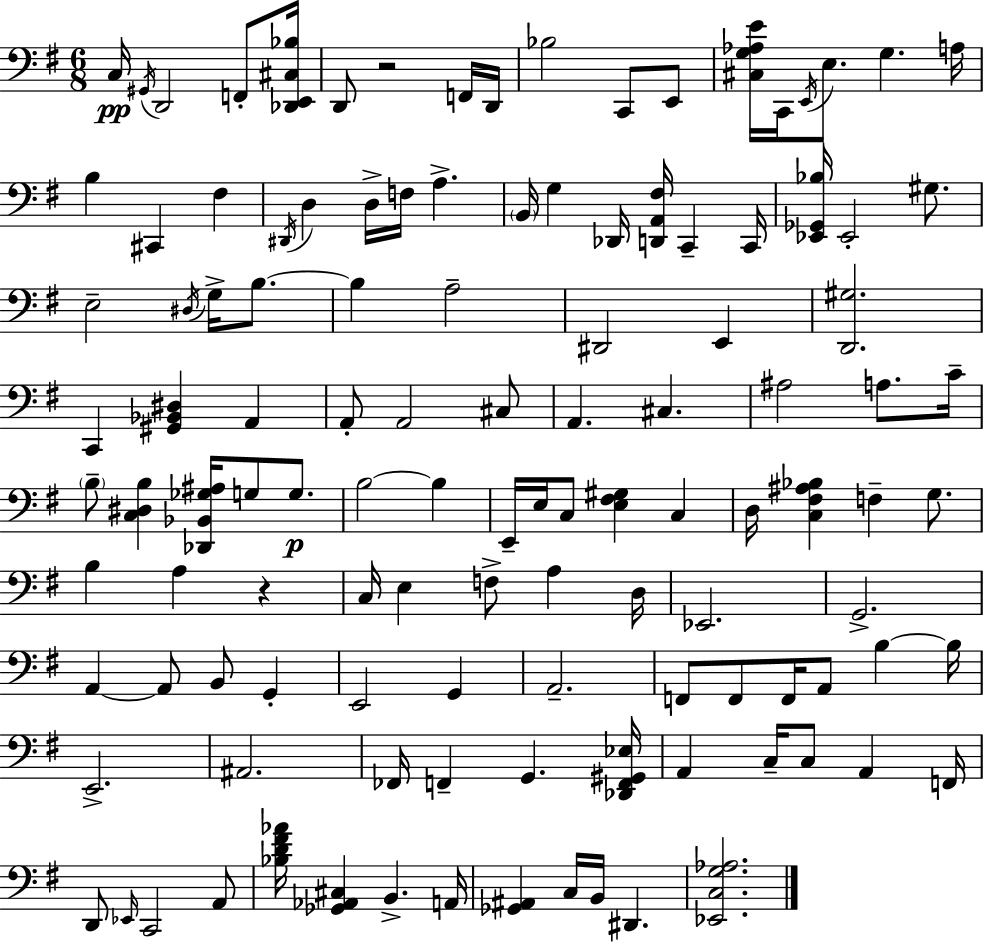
X:1
T:
M:6/8
L:1/8
K:Em clef=bass
!pp!C,/2 {/^G,,/2} D,,4 .=F,, [_D,,E,,^C,_B,]/2 | D,, z4 =F,,/2 D,,/2 | _B,4 C,, E,, | [^C,G,_A,E]/2 =C,,/2 {/E,,/2} E,3/2 G,3 =A,/2 |
B,2 ^C,,2 F,2 | {/^D,,/2} =D,2 !accent!=D,/2 =F,/2 !accent!A,3 | B,,/2 G,2 _D,,/2 [=D,,A,,F,]/2 !tenuto!C,,2 C,,/2 | [_E,,_G,,_B,]/2 ._E,,4 ^G,3/2 |
!tenuto!E,4 {/^D,/2} !accent!G,/2 B,3/2- | B,2 !tenuto!A,4 | ^D,,4 E,,2 | [D,,^G,]6 |
C,,2 [^G,,_B,,^D,]2 A,,2 | .A,, A,,4 ^C, | A,,3 ^C,3 | ^A,4 =A,3/2 !tenuto!C/2 |
!tenuto!B, [C,^D,B,]2 [_D,,_B,,_G,^A,]/2 =G, !p!=G,3/2 | B,4- B,2 | !tenuto!E,,/2 E,/2 C, [E,F,^G,]2 C,2 | D,/2 [C,F,^A,_B,]2 !tenuto!=F,2 G,3/2 |
B,2 A,2 z2 | C,/2 E,2 !accent!=F, A,2 D,/2 | _E,,6 | !accent!G,,6 |
A,,2- A,, B,, .G,,2 | E,,4 G,,2 | !tenuto!A,,6 | =F,, =F,, =F,,/2 A,, B,2- B,/2 |
!accent!E,,6 | ^A,,6 | _F,,/2 !tenuto!=F,,2 G,,3 [_D,,=F,,^G,,_E,]/2 | A,,2 !tenuto!C,/2 C, A,,2 =F,,/2 |
D,, {_E,,/2} C,,4 A,, | [_B,DF_A]/2 [_G,,_A,,^C,]2 !accent!=B,,3 =A,,/2 | [_G,,^A,,]2 C,/2 B,,/2 ^D,,3 | [_E,,C,G,_A,]6 |]